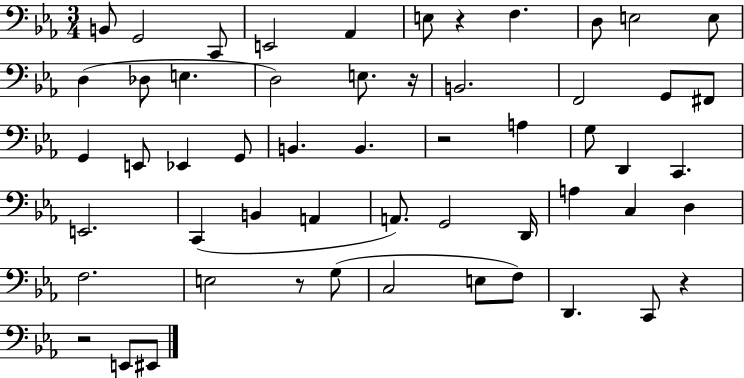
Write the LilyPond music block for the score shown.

{
  \clef bass
  \numericTimeSignature
  \time 3/4
  \key ees \major
  b,8 g,2 c,8 | e,2 aes,4 | e8 r4 f4. | d8 e2 e8 | \break d4( des8 e4. | d2) e8. r16 | b,2. | f,2 g,8 fis,8 | \break g,4 e,8 ees,4 g,8 | b,4. b,4. | r2 a4 | g8 d,4 c,4. | \break e,2. | c,4( b,4 a,4 | a,8.) g,2 d,16 | a4 c4 d4 | \break f2. | e2 r8 g8( | c2 e8 f8) | d,4. c,8 r4 | \break r2 e,8 eis,8 | \bar "|."
}